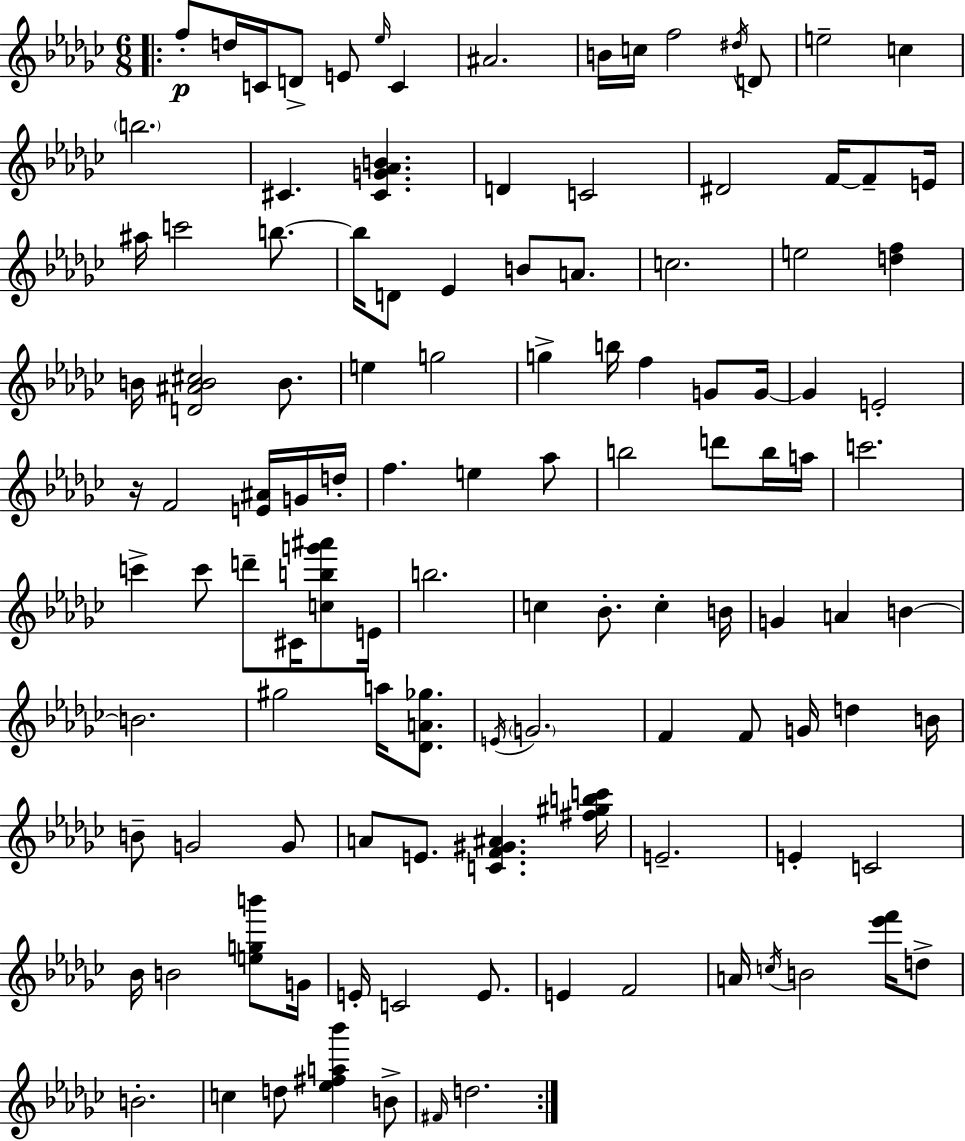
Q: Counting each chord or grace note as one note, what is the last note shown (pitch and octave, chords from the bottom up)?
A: D5